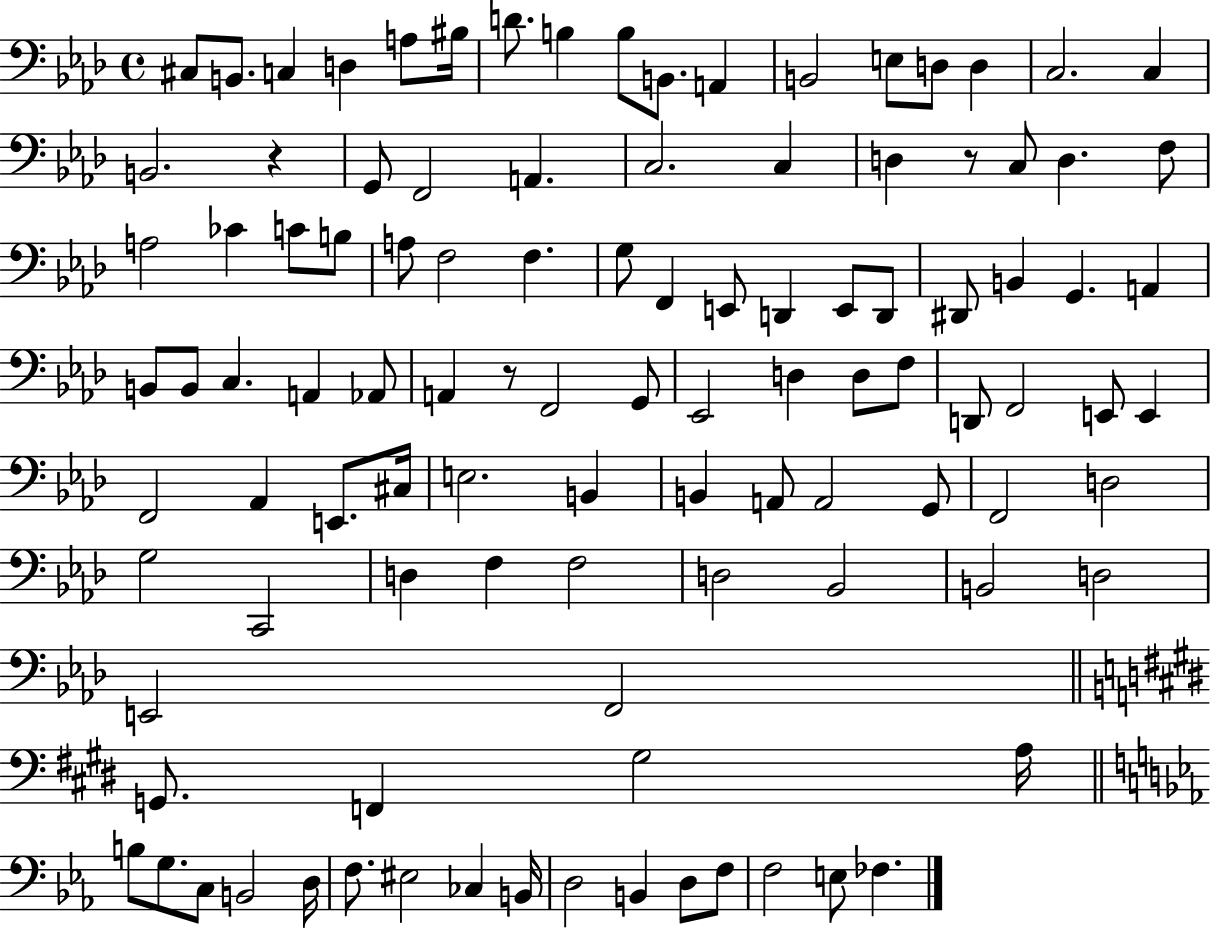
{
  \clef bass
  \time 4/4
  \defaultTimeSignature
  \key aes \major
  cis8 b,8. c4 d4 a8 bis16 | d'8. b4 b8 b,8. a,4 | b,2 e8 d8 d4 | c2. c4 | \break b,2. r4 | g,8 f,2 a,4. | c2. c4 | d4 r8 c8 d4. f8 | \break a2 ces'4 c'8 b8 | a8 f2 f4. | g8 f,4 e,8 d,4 e,8 d,8 | dis,8 b,4 g,4. a,4 | \break b,8 b,8 c4. a,4 aes,8 | a,4 r8 f,2 g,8 | ees,2 d4 d8 f8 | d,8 f,2 e,8 e,4 | \break f,2 aes,4 e,8. cis16 | e2. b,4 | b,4 a,8 a,2 g,8 | f,2 d2 | \break g2 c,2 | d4 f4 f2 | d2 bes,2 | b,2 d2 | \break e,2 f,2 | \bar "||" \break \key e \major g,8. f,4 gis2 a16 | \bar "||" \break \key c \minor b8 g8. c8 b,2 d16 | f8. eis2 ces4 b,16 | d2 b,4 d8 f8 | f2 e8 fes4. | \break \bar "|."
}